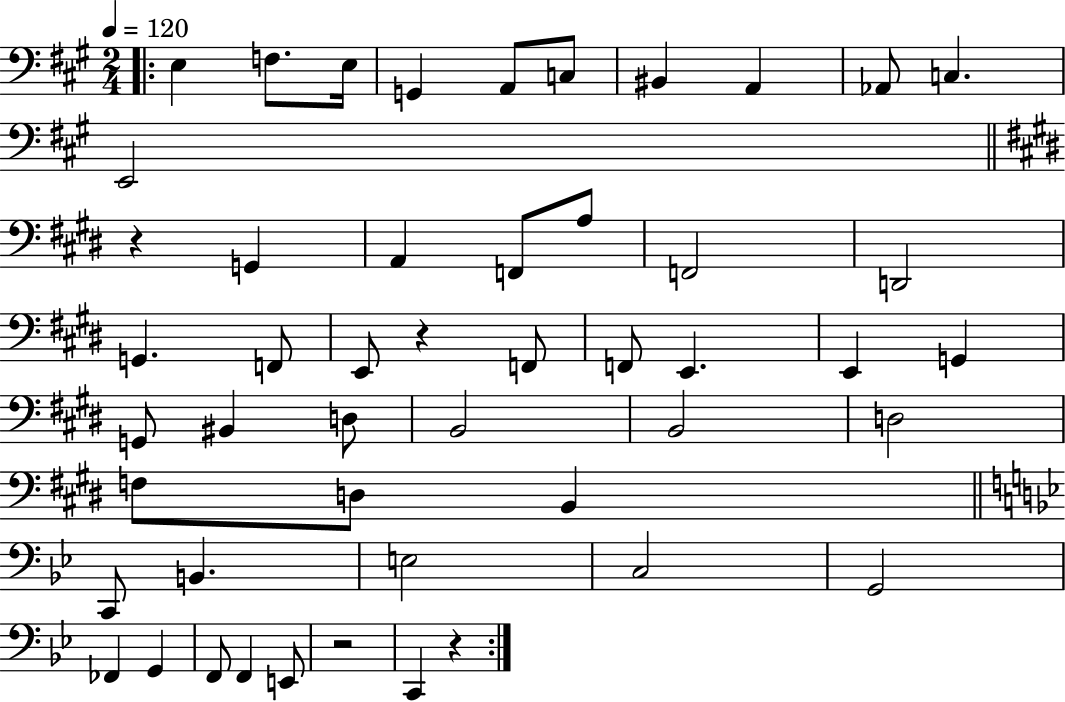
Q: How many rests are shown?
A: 4